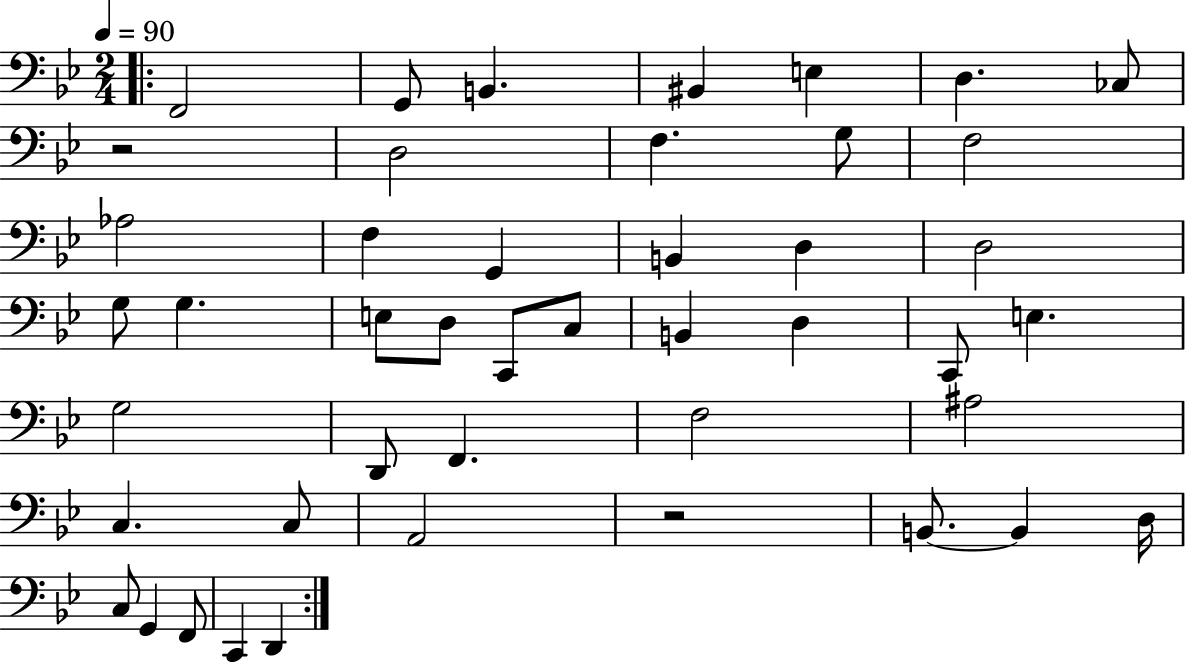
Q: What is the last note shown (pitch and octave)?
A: D2